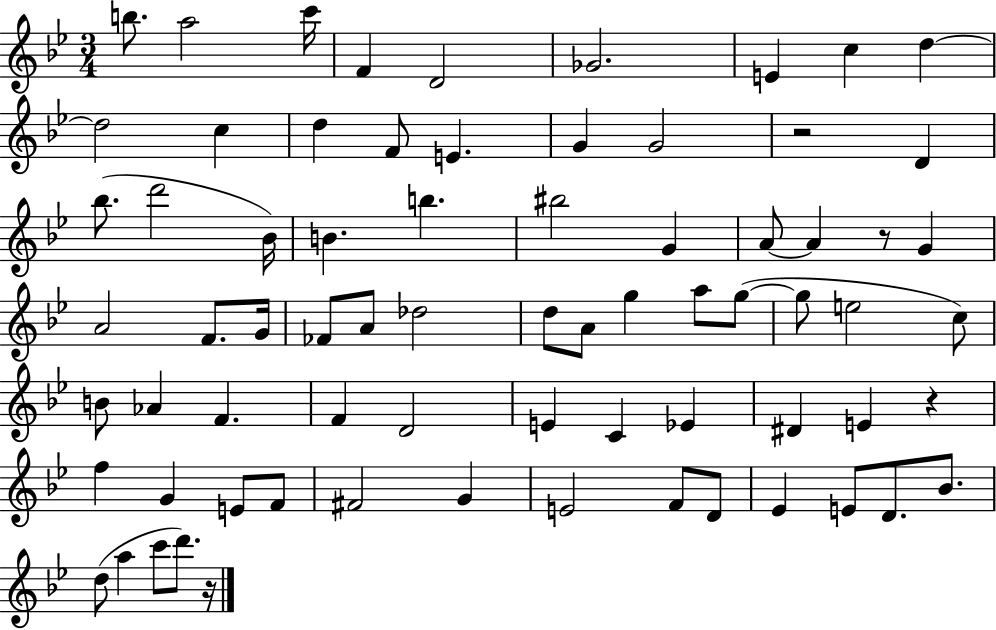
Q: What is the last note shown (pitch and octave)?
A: D6